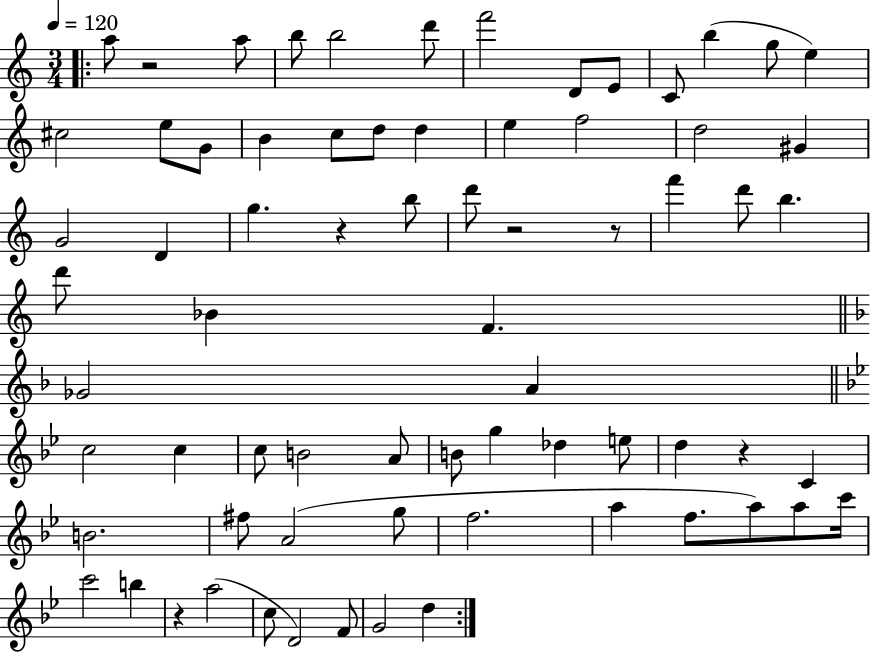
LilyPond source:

{
  \clef treble
  \numericTimeSignature
  \time 3/4
  \key c \major
  \tempo 4 = 120
  \repeat volta 2 { \bar ".|:" a''8 r2 a''8 | b''8 b''2 d'''8 | f'''2 d'8 e'8 | c'8 b''4( g''8 e''4) | \break cis''2 e''8 g'8 | b'4 c''8 d''8 d''4 | e''4 f''2 | d''2 gis'4 | \break g'2 d'4 | g''4. r4 b''8 | d'''8 r2 r8 | f'''4 d'''8 b''4. | \break d'''8 bes'4 f'4. | \bar "||" \break \key d \minor ges'2 a'4 | \bar "||" \break \key bes \major c''2 c''4 | c''8 b'2 a'8 | b'8 g''4 des''4 e''8 | d''4 r4 c'4 | \break b'2. | fis''8 a'2( g''8 | f''2. | a''4 f''8. a''8) a''8 c'''16 | \break c'''2 b''4 | r4 a''2( | c''8 d'2) f'8 | g'2 d''4 | \break }
}